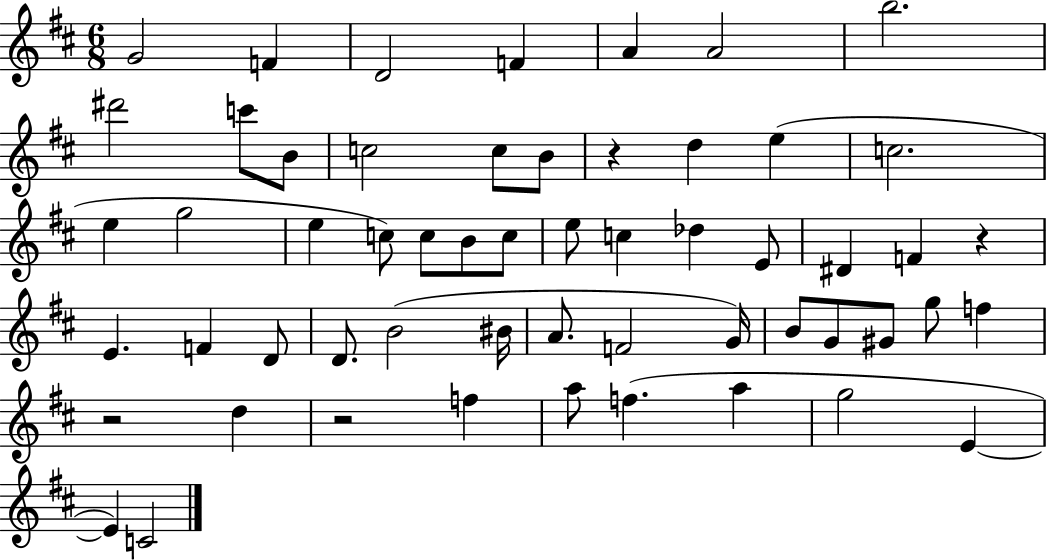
X:1
T:
M:6/8
L:1/8
K:D
G4 =F2 | D4 =F2 | A2 A4 | b6 |
^d'4 =c' B | =c4 =c B | z2 d2 (e2 | =c6 |
e2 g4 | e2 =c) =c B =c | e =c2 _d2 E | ^D2 =F2 z2 |
E3 =F2 D | D3/2 (B4 ^B/2 | A3/2 =F4 G/2) | B G ^G =g =f2 |
z4 d2 | z4 =f2 | a (=f3 a2 | g4 E2- |
E2) =C4 |]